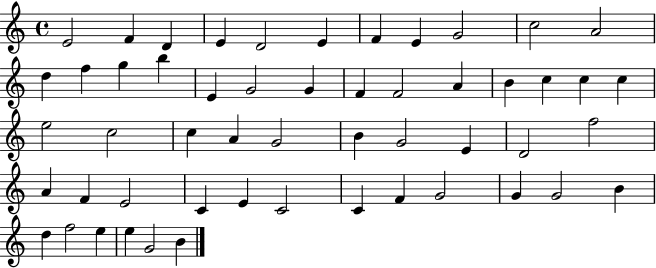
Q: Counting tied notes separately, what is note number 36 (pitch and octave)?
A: A4